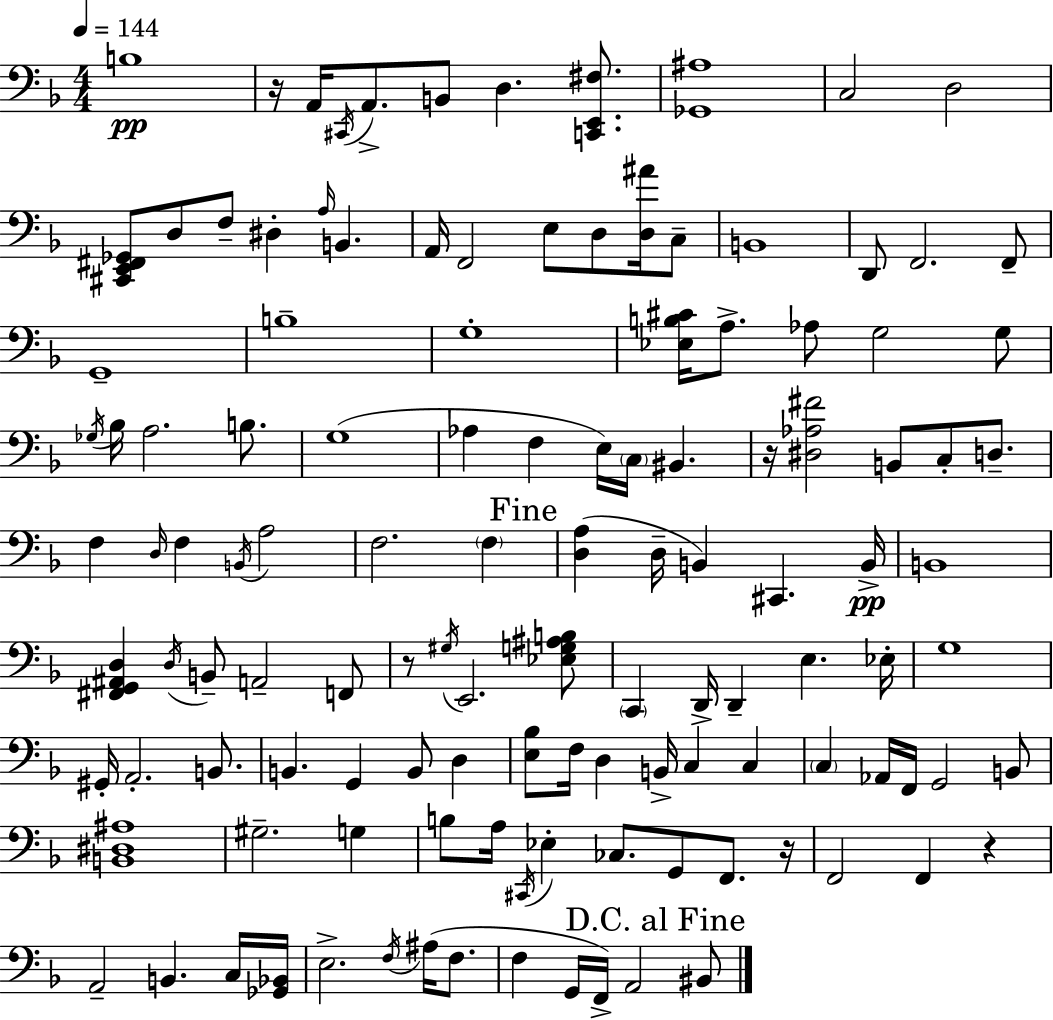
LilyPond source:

{
  \clef bass
  \numericTimeSignature
  \time 4/4
  \key f \major
  \tempo 4 = 144
  b1\pp | r16 a,16 \acciaccatura { cis,16 } a,8.-> b,8 d4. <c, e, fis>8. | <ges, ais>1 | c2 d2 | \break <cis, e, fis, ges,>8 d8 f8-- dis4-. \grace { a16 } b,4. | a,16 f,2 e8 d8 <d ais'>16 c8-- | b,1 | d,8 f,2. f,8-- | \break g,1-- | b1-- | g1-. | <ees b cis'>16 a8.-> aes8 g2 g8 | \break \acciaccatura { ges16 } bes16 a2. b8. | g1( | aes4 f4 e16) \parenthesize c16 bis,4. | r16 <dis aes fis'>2 b,8 c8-. d8.-- | \break f4 \grace { d16 } f4 \acciaccatura { b,16 } a2 | f2. \parenthesize f4 | \once \override Score.RehearsalMark.break-visibility = #begin-of-line-invisible \once \override Score.RehearsalMark.self-alignment-X = #RIGHT \mark "Fine" <d a>4( d16-- b,4) cis,4. b,16->\pp | b,1 | \break <fis, g, ais, d>4 \acciaccatura { d16 } b,8-- a,2-- f,8 | r8 \acciaccatura { gis16 } e,2. <ees g ais b>8 | \parenthesize c,4 d,16-> d,4-- e4. ees16-. | g1 | \break gis,16-. a,2.-. b,8. | b,4. g,4 b,8 d4 | <e bes>8 f16 d4 b,16-> c4 c4 | \parenthesize c4 aes,16 f,16 g,2 b,8 | \break <b, dis ais>1 | gis2.-- g4 | b8 a16 \acciaccatura { cis,16 } ees4-. ces8. g,8 f,8. r16 | f,2 f,4 r4 | \break a,2-- b,4. c16 <ges, bes,>16 | e2.-> \acciaccatura { f16 }( ais16 f8. | f4 g,16 f,16->) a,2 bis,8 | \once \override Score.RehearsalMark.break-visibility = #begin-of-line-invisible \once \override Score.RehearsalMark.self-alignment-X = #RIGHT \mark "D.C. al Fine" \bar "|."
}